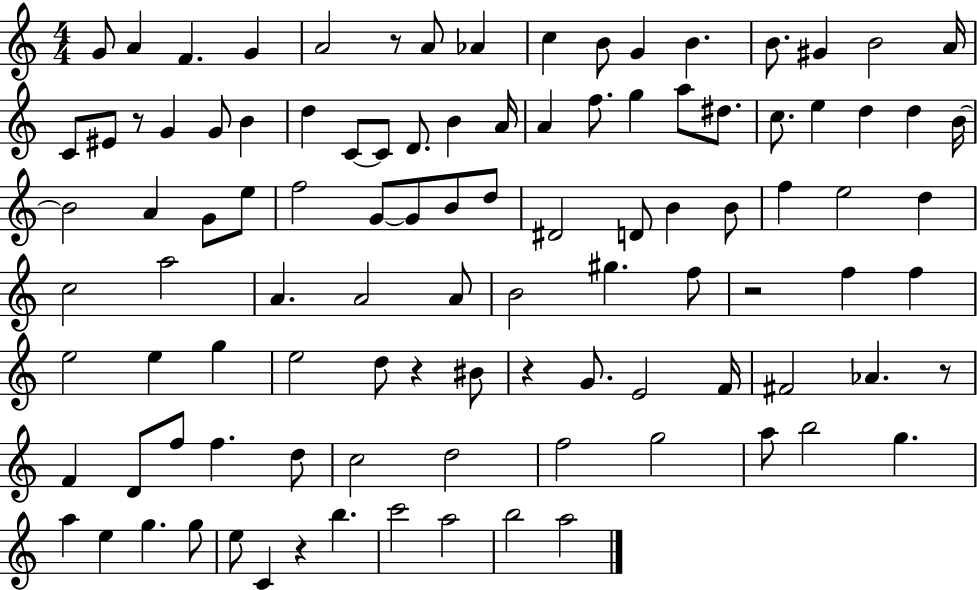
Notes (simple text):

G4/e A4/q F4/q. G4/q A4/h R/e A4/e Ab4/q C5/q B4/e G4/q B4/q. B4/e. G#4/q B4/h A4/s C4/e E#4/e R/e G4/q G4/e B4/q D5/q C4/e C4/e D4/e. B4/q A4/s A4/q F5/e. G5/q A5/e D#5/e. C5/e. E5/q D5/q D5/q B4/s B4/h A4/q G4/e E5/e F5/h G4/e G4/e B4/e D5/e D#4/h D4/e B4/q B4/e F5/q E5/h D5/q C5/h A5/h A4/q. A4/h A4/e B4/h G#5/q. F5/e R/h F5/q F5/q E5/h E5/q G5/q E5/h D5/e R/q B#4/e R/q G4/e. E4/h F4/s F#4/h Ab4/q. R/e F4/q D4/e F5/e F5/q. D5/e C5/h D5/h F5/h G5/h A5/e B5/h G5/q. A5/q E5/q G5/q. G5/e E5/e C4/q R/q B5/q. C6/h A5/h B5/h A5/h